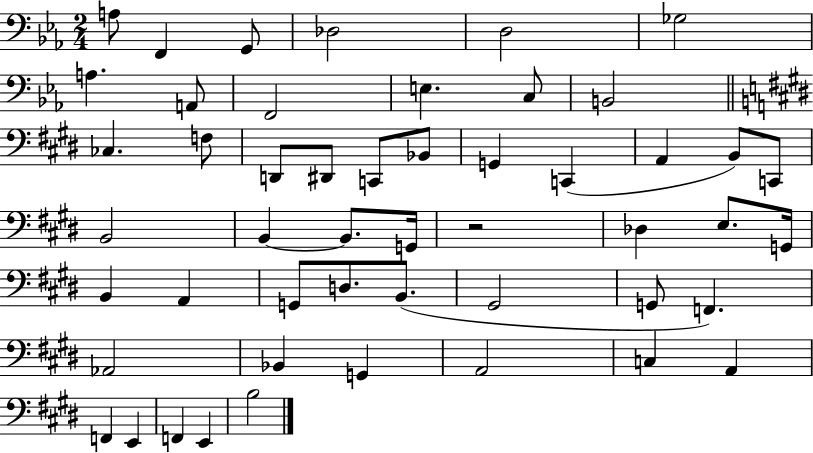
X:1
T:
M:2/4
L:1/8
K:Eb clef=bass
=A, F,,2 G,, | _D,4 | D,4 | _G,4 |
=A,3 =A,, | F,,4 | =E,3 C, | =B,,4 ||
K:E clef=bass
_C,3 =F, | =D,, ^D,, =C,, _B,, | =G,,2 (=C,,2 | A,,2 B,,) =C,, |
B,,4 | B,,2- B,,3/2 =G,,/2 | z4 | _D,2 E,3/2 =G,,/2 |
B,,2 A,,2 | =G,, =D,3/2 (B,,3/2 | G,,4 | =G,, =F,,3) |
_A,,4 | _B,,2 =G,,2 | A,,4 | =C,2 A,,2 |
=F,,2 E,,2 | =F,,2 E,,2 | B,4 |]